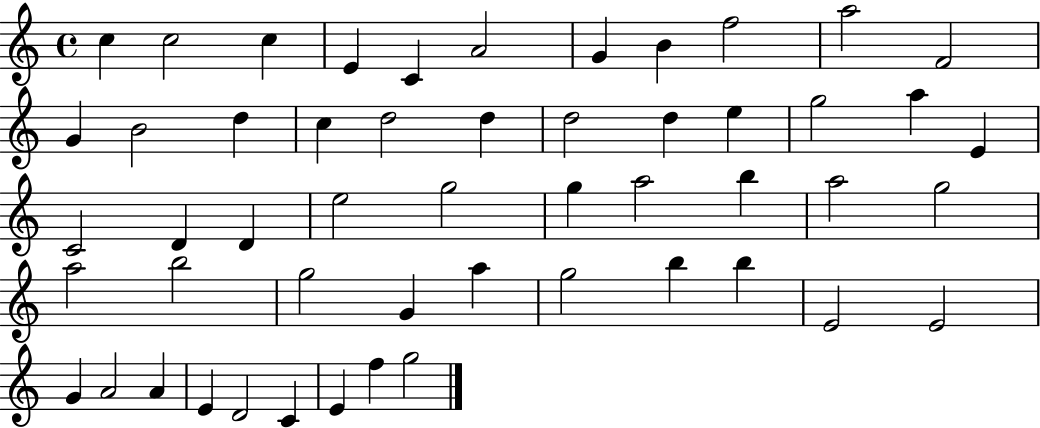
C5/q C5/h C5/q E4/q C4/q A4/h G4/q B4/q F5/h A5/h F4/h G4/q B4/h D5/q C5/q D5/h D5/q D5/h D5/q E5/q G5/h A5/q E4/q C4/h D4/q D4/q E5/h G5/h G5/q A5/h B5/q A5/h G5/h A5/h B5/h G5/h G4/q A5/q G5/h B5/q B5/q E4/h E4/h G4/q A4/h A4/q E4/q D4/h C4/q E4/q F5/q G5/h